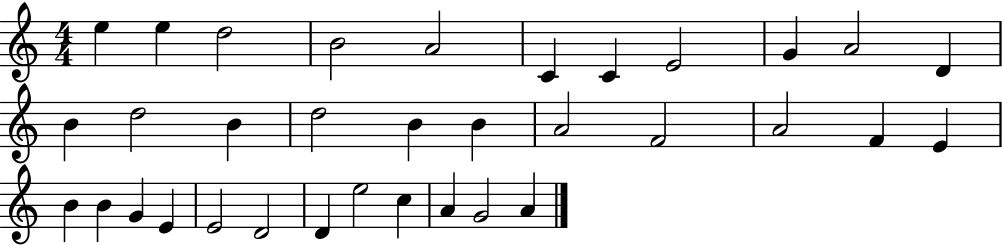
{
  \clef treble
  \numericTimeSignature
  \time 4/4
  \key c \major
  e''4 e''4 d''2 | b'2 a'2 | c'4 c'4 e'2 | g'4 a'2 d'4 | \break b'4 d''2 b'4 | d''2 b'4 b'4 | a'2 f'2 | a'2 f'4 e'4 | \break b'4 b'4 g'4 e'4 | e'2 d'2 | d'4 e''2 c''4 | a'4 g'2 a'4 | \break \bar "|."
}